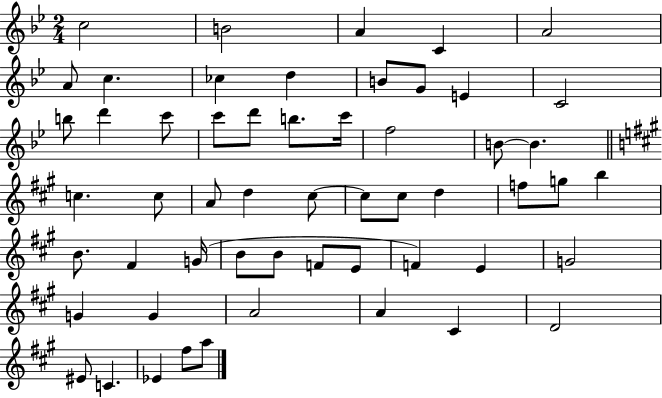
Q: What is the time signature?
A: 2/4